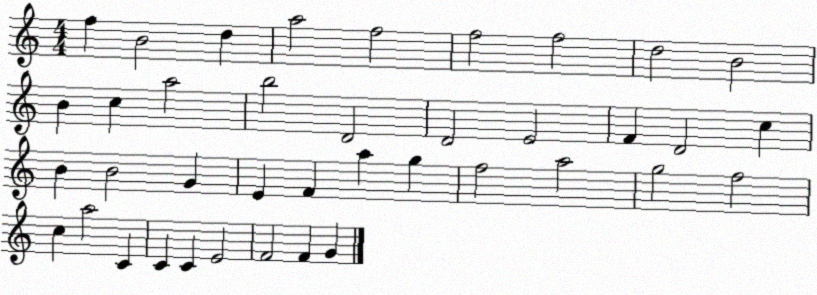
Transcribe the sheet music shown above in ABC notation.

X:1
T:
M:4/4
L:1/8
K:C
f2 B4 d2 | a4 f4 | f4 f4 | d4 B4 |
B2 c2 a4 | b4 D4 | D4 E4 | F2 D4 c2 |
B2 B4 G2 | E2 F2 a2 g2 | f4 a4 | g4 f4 |
c2 a4 C2 | C2 C2 E4 | F4 F2 G2 |]